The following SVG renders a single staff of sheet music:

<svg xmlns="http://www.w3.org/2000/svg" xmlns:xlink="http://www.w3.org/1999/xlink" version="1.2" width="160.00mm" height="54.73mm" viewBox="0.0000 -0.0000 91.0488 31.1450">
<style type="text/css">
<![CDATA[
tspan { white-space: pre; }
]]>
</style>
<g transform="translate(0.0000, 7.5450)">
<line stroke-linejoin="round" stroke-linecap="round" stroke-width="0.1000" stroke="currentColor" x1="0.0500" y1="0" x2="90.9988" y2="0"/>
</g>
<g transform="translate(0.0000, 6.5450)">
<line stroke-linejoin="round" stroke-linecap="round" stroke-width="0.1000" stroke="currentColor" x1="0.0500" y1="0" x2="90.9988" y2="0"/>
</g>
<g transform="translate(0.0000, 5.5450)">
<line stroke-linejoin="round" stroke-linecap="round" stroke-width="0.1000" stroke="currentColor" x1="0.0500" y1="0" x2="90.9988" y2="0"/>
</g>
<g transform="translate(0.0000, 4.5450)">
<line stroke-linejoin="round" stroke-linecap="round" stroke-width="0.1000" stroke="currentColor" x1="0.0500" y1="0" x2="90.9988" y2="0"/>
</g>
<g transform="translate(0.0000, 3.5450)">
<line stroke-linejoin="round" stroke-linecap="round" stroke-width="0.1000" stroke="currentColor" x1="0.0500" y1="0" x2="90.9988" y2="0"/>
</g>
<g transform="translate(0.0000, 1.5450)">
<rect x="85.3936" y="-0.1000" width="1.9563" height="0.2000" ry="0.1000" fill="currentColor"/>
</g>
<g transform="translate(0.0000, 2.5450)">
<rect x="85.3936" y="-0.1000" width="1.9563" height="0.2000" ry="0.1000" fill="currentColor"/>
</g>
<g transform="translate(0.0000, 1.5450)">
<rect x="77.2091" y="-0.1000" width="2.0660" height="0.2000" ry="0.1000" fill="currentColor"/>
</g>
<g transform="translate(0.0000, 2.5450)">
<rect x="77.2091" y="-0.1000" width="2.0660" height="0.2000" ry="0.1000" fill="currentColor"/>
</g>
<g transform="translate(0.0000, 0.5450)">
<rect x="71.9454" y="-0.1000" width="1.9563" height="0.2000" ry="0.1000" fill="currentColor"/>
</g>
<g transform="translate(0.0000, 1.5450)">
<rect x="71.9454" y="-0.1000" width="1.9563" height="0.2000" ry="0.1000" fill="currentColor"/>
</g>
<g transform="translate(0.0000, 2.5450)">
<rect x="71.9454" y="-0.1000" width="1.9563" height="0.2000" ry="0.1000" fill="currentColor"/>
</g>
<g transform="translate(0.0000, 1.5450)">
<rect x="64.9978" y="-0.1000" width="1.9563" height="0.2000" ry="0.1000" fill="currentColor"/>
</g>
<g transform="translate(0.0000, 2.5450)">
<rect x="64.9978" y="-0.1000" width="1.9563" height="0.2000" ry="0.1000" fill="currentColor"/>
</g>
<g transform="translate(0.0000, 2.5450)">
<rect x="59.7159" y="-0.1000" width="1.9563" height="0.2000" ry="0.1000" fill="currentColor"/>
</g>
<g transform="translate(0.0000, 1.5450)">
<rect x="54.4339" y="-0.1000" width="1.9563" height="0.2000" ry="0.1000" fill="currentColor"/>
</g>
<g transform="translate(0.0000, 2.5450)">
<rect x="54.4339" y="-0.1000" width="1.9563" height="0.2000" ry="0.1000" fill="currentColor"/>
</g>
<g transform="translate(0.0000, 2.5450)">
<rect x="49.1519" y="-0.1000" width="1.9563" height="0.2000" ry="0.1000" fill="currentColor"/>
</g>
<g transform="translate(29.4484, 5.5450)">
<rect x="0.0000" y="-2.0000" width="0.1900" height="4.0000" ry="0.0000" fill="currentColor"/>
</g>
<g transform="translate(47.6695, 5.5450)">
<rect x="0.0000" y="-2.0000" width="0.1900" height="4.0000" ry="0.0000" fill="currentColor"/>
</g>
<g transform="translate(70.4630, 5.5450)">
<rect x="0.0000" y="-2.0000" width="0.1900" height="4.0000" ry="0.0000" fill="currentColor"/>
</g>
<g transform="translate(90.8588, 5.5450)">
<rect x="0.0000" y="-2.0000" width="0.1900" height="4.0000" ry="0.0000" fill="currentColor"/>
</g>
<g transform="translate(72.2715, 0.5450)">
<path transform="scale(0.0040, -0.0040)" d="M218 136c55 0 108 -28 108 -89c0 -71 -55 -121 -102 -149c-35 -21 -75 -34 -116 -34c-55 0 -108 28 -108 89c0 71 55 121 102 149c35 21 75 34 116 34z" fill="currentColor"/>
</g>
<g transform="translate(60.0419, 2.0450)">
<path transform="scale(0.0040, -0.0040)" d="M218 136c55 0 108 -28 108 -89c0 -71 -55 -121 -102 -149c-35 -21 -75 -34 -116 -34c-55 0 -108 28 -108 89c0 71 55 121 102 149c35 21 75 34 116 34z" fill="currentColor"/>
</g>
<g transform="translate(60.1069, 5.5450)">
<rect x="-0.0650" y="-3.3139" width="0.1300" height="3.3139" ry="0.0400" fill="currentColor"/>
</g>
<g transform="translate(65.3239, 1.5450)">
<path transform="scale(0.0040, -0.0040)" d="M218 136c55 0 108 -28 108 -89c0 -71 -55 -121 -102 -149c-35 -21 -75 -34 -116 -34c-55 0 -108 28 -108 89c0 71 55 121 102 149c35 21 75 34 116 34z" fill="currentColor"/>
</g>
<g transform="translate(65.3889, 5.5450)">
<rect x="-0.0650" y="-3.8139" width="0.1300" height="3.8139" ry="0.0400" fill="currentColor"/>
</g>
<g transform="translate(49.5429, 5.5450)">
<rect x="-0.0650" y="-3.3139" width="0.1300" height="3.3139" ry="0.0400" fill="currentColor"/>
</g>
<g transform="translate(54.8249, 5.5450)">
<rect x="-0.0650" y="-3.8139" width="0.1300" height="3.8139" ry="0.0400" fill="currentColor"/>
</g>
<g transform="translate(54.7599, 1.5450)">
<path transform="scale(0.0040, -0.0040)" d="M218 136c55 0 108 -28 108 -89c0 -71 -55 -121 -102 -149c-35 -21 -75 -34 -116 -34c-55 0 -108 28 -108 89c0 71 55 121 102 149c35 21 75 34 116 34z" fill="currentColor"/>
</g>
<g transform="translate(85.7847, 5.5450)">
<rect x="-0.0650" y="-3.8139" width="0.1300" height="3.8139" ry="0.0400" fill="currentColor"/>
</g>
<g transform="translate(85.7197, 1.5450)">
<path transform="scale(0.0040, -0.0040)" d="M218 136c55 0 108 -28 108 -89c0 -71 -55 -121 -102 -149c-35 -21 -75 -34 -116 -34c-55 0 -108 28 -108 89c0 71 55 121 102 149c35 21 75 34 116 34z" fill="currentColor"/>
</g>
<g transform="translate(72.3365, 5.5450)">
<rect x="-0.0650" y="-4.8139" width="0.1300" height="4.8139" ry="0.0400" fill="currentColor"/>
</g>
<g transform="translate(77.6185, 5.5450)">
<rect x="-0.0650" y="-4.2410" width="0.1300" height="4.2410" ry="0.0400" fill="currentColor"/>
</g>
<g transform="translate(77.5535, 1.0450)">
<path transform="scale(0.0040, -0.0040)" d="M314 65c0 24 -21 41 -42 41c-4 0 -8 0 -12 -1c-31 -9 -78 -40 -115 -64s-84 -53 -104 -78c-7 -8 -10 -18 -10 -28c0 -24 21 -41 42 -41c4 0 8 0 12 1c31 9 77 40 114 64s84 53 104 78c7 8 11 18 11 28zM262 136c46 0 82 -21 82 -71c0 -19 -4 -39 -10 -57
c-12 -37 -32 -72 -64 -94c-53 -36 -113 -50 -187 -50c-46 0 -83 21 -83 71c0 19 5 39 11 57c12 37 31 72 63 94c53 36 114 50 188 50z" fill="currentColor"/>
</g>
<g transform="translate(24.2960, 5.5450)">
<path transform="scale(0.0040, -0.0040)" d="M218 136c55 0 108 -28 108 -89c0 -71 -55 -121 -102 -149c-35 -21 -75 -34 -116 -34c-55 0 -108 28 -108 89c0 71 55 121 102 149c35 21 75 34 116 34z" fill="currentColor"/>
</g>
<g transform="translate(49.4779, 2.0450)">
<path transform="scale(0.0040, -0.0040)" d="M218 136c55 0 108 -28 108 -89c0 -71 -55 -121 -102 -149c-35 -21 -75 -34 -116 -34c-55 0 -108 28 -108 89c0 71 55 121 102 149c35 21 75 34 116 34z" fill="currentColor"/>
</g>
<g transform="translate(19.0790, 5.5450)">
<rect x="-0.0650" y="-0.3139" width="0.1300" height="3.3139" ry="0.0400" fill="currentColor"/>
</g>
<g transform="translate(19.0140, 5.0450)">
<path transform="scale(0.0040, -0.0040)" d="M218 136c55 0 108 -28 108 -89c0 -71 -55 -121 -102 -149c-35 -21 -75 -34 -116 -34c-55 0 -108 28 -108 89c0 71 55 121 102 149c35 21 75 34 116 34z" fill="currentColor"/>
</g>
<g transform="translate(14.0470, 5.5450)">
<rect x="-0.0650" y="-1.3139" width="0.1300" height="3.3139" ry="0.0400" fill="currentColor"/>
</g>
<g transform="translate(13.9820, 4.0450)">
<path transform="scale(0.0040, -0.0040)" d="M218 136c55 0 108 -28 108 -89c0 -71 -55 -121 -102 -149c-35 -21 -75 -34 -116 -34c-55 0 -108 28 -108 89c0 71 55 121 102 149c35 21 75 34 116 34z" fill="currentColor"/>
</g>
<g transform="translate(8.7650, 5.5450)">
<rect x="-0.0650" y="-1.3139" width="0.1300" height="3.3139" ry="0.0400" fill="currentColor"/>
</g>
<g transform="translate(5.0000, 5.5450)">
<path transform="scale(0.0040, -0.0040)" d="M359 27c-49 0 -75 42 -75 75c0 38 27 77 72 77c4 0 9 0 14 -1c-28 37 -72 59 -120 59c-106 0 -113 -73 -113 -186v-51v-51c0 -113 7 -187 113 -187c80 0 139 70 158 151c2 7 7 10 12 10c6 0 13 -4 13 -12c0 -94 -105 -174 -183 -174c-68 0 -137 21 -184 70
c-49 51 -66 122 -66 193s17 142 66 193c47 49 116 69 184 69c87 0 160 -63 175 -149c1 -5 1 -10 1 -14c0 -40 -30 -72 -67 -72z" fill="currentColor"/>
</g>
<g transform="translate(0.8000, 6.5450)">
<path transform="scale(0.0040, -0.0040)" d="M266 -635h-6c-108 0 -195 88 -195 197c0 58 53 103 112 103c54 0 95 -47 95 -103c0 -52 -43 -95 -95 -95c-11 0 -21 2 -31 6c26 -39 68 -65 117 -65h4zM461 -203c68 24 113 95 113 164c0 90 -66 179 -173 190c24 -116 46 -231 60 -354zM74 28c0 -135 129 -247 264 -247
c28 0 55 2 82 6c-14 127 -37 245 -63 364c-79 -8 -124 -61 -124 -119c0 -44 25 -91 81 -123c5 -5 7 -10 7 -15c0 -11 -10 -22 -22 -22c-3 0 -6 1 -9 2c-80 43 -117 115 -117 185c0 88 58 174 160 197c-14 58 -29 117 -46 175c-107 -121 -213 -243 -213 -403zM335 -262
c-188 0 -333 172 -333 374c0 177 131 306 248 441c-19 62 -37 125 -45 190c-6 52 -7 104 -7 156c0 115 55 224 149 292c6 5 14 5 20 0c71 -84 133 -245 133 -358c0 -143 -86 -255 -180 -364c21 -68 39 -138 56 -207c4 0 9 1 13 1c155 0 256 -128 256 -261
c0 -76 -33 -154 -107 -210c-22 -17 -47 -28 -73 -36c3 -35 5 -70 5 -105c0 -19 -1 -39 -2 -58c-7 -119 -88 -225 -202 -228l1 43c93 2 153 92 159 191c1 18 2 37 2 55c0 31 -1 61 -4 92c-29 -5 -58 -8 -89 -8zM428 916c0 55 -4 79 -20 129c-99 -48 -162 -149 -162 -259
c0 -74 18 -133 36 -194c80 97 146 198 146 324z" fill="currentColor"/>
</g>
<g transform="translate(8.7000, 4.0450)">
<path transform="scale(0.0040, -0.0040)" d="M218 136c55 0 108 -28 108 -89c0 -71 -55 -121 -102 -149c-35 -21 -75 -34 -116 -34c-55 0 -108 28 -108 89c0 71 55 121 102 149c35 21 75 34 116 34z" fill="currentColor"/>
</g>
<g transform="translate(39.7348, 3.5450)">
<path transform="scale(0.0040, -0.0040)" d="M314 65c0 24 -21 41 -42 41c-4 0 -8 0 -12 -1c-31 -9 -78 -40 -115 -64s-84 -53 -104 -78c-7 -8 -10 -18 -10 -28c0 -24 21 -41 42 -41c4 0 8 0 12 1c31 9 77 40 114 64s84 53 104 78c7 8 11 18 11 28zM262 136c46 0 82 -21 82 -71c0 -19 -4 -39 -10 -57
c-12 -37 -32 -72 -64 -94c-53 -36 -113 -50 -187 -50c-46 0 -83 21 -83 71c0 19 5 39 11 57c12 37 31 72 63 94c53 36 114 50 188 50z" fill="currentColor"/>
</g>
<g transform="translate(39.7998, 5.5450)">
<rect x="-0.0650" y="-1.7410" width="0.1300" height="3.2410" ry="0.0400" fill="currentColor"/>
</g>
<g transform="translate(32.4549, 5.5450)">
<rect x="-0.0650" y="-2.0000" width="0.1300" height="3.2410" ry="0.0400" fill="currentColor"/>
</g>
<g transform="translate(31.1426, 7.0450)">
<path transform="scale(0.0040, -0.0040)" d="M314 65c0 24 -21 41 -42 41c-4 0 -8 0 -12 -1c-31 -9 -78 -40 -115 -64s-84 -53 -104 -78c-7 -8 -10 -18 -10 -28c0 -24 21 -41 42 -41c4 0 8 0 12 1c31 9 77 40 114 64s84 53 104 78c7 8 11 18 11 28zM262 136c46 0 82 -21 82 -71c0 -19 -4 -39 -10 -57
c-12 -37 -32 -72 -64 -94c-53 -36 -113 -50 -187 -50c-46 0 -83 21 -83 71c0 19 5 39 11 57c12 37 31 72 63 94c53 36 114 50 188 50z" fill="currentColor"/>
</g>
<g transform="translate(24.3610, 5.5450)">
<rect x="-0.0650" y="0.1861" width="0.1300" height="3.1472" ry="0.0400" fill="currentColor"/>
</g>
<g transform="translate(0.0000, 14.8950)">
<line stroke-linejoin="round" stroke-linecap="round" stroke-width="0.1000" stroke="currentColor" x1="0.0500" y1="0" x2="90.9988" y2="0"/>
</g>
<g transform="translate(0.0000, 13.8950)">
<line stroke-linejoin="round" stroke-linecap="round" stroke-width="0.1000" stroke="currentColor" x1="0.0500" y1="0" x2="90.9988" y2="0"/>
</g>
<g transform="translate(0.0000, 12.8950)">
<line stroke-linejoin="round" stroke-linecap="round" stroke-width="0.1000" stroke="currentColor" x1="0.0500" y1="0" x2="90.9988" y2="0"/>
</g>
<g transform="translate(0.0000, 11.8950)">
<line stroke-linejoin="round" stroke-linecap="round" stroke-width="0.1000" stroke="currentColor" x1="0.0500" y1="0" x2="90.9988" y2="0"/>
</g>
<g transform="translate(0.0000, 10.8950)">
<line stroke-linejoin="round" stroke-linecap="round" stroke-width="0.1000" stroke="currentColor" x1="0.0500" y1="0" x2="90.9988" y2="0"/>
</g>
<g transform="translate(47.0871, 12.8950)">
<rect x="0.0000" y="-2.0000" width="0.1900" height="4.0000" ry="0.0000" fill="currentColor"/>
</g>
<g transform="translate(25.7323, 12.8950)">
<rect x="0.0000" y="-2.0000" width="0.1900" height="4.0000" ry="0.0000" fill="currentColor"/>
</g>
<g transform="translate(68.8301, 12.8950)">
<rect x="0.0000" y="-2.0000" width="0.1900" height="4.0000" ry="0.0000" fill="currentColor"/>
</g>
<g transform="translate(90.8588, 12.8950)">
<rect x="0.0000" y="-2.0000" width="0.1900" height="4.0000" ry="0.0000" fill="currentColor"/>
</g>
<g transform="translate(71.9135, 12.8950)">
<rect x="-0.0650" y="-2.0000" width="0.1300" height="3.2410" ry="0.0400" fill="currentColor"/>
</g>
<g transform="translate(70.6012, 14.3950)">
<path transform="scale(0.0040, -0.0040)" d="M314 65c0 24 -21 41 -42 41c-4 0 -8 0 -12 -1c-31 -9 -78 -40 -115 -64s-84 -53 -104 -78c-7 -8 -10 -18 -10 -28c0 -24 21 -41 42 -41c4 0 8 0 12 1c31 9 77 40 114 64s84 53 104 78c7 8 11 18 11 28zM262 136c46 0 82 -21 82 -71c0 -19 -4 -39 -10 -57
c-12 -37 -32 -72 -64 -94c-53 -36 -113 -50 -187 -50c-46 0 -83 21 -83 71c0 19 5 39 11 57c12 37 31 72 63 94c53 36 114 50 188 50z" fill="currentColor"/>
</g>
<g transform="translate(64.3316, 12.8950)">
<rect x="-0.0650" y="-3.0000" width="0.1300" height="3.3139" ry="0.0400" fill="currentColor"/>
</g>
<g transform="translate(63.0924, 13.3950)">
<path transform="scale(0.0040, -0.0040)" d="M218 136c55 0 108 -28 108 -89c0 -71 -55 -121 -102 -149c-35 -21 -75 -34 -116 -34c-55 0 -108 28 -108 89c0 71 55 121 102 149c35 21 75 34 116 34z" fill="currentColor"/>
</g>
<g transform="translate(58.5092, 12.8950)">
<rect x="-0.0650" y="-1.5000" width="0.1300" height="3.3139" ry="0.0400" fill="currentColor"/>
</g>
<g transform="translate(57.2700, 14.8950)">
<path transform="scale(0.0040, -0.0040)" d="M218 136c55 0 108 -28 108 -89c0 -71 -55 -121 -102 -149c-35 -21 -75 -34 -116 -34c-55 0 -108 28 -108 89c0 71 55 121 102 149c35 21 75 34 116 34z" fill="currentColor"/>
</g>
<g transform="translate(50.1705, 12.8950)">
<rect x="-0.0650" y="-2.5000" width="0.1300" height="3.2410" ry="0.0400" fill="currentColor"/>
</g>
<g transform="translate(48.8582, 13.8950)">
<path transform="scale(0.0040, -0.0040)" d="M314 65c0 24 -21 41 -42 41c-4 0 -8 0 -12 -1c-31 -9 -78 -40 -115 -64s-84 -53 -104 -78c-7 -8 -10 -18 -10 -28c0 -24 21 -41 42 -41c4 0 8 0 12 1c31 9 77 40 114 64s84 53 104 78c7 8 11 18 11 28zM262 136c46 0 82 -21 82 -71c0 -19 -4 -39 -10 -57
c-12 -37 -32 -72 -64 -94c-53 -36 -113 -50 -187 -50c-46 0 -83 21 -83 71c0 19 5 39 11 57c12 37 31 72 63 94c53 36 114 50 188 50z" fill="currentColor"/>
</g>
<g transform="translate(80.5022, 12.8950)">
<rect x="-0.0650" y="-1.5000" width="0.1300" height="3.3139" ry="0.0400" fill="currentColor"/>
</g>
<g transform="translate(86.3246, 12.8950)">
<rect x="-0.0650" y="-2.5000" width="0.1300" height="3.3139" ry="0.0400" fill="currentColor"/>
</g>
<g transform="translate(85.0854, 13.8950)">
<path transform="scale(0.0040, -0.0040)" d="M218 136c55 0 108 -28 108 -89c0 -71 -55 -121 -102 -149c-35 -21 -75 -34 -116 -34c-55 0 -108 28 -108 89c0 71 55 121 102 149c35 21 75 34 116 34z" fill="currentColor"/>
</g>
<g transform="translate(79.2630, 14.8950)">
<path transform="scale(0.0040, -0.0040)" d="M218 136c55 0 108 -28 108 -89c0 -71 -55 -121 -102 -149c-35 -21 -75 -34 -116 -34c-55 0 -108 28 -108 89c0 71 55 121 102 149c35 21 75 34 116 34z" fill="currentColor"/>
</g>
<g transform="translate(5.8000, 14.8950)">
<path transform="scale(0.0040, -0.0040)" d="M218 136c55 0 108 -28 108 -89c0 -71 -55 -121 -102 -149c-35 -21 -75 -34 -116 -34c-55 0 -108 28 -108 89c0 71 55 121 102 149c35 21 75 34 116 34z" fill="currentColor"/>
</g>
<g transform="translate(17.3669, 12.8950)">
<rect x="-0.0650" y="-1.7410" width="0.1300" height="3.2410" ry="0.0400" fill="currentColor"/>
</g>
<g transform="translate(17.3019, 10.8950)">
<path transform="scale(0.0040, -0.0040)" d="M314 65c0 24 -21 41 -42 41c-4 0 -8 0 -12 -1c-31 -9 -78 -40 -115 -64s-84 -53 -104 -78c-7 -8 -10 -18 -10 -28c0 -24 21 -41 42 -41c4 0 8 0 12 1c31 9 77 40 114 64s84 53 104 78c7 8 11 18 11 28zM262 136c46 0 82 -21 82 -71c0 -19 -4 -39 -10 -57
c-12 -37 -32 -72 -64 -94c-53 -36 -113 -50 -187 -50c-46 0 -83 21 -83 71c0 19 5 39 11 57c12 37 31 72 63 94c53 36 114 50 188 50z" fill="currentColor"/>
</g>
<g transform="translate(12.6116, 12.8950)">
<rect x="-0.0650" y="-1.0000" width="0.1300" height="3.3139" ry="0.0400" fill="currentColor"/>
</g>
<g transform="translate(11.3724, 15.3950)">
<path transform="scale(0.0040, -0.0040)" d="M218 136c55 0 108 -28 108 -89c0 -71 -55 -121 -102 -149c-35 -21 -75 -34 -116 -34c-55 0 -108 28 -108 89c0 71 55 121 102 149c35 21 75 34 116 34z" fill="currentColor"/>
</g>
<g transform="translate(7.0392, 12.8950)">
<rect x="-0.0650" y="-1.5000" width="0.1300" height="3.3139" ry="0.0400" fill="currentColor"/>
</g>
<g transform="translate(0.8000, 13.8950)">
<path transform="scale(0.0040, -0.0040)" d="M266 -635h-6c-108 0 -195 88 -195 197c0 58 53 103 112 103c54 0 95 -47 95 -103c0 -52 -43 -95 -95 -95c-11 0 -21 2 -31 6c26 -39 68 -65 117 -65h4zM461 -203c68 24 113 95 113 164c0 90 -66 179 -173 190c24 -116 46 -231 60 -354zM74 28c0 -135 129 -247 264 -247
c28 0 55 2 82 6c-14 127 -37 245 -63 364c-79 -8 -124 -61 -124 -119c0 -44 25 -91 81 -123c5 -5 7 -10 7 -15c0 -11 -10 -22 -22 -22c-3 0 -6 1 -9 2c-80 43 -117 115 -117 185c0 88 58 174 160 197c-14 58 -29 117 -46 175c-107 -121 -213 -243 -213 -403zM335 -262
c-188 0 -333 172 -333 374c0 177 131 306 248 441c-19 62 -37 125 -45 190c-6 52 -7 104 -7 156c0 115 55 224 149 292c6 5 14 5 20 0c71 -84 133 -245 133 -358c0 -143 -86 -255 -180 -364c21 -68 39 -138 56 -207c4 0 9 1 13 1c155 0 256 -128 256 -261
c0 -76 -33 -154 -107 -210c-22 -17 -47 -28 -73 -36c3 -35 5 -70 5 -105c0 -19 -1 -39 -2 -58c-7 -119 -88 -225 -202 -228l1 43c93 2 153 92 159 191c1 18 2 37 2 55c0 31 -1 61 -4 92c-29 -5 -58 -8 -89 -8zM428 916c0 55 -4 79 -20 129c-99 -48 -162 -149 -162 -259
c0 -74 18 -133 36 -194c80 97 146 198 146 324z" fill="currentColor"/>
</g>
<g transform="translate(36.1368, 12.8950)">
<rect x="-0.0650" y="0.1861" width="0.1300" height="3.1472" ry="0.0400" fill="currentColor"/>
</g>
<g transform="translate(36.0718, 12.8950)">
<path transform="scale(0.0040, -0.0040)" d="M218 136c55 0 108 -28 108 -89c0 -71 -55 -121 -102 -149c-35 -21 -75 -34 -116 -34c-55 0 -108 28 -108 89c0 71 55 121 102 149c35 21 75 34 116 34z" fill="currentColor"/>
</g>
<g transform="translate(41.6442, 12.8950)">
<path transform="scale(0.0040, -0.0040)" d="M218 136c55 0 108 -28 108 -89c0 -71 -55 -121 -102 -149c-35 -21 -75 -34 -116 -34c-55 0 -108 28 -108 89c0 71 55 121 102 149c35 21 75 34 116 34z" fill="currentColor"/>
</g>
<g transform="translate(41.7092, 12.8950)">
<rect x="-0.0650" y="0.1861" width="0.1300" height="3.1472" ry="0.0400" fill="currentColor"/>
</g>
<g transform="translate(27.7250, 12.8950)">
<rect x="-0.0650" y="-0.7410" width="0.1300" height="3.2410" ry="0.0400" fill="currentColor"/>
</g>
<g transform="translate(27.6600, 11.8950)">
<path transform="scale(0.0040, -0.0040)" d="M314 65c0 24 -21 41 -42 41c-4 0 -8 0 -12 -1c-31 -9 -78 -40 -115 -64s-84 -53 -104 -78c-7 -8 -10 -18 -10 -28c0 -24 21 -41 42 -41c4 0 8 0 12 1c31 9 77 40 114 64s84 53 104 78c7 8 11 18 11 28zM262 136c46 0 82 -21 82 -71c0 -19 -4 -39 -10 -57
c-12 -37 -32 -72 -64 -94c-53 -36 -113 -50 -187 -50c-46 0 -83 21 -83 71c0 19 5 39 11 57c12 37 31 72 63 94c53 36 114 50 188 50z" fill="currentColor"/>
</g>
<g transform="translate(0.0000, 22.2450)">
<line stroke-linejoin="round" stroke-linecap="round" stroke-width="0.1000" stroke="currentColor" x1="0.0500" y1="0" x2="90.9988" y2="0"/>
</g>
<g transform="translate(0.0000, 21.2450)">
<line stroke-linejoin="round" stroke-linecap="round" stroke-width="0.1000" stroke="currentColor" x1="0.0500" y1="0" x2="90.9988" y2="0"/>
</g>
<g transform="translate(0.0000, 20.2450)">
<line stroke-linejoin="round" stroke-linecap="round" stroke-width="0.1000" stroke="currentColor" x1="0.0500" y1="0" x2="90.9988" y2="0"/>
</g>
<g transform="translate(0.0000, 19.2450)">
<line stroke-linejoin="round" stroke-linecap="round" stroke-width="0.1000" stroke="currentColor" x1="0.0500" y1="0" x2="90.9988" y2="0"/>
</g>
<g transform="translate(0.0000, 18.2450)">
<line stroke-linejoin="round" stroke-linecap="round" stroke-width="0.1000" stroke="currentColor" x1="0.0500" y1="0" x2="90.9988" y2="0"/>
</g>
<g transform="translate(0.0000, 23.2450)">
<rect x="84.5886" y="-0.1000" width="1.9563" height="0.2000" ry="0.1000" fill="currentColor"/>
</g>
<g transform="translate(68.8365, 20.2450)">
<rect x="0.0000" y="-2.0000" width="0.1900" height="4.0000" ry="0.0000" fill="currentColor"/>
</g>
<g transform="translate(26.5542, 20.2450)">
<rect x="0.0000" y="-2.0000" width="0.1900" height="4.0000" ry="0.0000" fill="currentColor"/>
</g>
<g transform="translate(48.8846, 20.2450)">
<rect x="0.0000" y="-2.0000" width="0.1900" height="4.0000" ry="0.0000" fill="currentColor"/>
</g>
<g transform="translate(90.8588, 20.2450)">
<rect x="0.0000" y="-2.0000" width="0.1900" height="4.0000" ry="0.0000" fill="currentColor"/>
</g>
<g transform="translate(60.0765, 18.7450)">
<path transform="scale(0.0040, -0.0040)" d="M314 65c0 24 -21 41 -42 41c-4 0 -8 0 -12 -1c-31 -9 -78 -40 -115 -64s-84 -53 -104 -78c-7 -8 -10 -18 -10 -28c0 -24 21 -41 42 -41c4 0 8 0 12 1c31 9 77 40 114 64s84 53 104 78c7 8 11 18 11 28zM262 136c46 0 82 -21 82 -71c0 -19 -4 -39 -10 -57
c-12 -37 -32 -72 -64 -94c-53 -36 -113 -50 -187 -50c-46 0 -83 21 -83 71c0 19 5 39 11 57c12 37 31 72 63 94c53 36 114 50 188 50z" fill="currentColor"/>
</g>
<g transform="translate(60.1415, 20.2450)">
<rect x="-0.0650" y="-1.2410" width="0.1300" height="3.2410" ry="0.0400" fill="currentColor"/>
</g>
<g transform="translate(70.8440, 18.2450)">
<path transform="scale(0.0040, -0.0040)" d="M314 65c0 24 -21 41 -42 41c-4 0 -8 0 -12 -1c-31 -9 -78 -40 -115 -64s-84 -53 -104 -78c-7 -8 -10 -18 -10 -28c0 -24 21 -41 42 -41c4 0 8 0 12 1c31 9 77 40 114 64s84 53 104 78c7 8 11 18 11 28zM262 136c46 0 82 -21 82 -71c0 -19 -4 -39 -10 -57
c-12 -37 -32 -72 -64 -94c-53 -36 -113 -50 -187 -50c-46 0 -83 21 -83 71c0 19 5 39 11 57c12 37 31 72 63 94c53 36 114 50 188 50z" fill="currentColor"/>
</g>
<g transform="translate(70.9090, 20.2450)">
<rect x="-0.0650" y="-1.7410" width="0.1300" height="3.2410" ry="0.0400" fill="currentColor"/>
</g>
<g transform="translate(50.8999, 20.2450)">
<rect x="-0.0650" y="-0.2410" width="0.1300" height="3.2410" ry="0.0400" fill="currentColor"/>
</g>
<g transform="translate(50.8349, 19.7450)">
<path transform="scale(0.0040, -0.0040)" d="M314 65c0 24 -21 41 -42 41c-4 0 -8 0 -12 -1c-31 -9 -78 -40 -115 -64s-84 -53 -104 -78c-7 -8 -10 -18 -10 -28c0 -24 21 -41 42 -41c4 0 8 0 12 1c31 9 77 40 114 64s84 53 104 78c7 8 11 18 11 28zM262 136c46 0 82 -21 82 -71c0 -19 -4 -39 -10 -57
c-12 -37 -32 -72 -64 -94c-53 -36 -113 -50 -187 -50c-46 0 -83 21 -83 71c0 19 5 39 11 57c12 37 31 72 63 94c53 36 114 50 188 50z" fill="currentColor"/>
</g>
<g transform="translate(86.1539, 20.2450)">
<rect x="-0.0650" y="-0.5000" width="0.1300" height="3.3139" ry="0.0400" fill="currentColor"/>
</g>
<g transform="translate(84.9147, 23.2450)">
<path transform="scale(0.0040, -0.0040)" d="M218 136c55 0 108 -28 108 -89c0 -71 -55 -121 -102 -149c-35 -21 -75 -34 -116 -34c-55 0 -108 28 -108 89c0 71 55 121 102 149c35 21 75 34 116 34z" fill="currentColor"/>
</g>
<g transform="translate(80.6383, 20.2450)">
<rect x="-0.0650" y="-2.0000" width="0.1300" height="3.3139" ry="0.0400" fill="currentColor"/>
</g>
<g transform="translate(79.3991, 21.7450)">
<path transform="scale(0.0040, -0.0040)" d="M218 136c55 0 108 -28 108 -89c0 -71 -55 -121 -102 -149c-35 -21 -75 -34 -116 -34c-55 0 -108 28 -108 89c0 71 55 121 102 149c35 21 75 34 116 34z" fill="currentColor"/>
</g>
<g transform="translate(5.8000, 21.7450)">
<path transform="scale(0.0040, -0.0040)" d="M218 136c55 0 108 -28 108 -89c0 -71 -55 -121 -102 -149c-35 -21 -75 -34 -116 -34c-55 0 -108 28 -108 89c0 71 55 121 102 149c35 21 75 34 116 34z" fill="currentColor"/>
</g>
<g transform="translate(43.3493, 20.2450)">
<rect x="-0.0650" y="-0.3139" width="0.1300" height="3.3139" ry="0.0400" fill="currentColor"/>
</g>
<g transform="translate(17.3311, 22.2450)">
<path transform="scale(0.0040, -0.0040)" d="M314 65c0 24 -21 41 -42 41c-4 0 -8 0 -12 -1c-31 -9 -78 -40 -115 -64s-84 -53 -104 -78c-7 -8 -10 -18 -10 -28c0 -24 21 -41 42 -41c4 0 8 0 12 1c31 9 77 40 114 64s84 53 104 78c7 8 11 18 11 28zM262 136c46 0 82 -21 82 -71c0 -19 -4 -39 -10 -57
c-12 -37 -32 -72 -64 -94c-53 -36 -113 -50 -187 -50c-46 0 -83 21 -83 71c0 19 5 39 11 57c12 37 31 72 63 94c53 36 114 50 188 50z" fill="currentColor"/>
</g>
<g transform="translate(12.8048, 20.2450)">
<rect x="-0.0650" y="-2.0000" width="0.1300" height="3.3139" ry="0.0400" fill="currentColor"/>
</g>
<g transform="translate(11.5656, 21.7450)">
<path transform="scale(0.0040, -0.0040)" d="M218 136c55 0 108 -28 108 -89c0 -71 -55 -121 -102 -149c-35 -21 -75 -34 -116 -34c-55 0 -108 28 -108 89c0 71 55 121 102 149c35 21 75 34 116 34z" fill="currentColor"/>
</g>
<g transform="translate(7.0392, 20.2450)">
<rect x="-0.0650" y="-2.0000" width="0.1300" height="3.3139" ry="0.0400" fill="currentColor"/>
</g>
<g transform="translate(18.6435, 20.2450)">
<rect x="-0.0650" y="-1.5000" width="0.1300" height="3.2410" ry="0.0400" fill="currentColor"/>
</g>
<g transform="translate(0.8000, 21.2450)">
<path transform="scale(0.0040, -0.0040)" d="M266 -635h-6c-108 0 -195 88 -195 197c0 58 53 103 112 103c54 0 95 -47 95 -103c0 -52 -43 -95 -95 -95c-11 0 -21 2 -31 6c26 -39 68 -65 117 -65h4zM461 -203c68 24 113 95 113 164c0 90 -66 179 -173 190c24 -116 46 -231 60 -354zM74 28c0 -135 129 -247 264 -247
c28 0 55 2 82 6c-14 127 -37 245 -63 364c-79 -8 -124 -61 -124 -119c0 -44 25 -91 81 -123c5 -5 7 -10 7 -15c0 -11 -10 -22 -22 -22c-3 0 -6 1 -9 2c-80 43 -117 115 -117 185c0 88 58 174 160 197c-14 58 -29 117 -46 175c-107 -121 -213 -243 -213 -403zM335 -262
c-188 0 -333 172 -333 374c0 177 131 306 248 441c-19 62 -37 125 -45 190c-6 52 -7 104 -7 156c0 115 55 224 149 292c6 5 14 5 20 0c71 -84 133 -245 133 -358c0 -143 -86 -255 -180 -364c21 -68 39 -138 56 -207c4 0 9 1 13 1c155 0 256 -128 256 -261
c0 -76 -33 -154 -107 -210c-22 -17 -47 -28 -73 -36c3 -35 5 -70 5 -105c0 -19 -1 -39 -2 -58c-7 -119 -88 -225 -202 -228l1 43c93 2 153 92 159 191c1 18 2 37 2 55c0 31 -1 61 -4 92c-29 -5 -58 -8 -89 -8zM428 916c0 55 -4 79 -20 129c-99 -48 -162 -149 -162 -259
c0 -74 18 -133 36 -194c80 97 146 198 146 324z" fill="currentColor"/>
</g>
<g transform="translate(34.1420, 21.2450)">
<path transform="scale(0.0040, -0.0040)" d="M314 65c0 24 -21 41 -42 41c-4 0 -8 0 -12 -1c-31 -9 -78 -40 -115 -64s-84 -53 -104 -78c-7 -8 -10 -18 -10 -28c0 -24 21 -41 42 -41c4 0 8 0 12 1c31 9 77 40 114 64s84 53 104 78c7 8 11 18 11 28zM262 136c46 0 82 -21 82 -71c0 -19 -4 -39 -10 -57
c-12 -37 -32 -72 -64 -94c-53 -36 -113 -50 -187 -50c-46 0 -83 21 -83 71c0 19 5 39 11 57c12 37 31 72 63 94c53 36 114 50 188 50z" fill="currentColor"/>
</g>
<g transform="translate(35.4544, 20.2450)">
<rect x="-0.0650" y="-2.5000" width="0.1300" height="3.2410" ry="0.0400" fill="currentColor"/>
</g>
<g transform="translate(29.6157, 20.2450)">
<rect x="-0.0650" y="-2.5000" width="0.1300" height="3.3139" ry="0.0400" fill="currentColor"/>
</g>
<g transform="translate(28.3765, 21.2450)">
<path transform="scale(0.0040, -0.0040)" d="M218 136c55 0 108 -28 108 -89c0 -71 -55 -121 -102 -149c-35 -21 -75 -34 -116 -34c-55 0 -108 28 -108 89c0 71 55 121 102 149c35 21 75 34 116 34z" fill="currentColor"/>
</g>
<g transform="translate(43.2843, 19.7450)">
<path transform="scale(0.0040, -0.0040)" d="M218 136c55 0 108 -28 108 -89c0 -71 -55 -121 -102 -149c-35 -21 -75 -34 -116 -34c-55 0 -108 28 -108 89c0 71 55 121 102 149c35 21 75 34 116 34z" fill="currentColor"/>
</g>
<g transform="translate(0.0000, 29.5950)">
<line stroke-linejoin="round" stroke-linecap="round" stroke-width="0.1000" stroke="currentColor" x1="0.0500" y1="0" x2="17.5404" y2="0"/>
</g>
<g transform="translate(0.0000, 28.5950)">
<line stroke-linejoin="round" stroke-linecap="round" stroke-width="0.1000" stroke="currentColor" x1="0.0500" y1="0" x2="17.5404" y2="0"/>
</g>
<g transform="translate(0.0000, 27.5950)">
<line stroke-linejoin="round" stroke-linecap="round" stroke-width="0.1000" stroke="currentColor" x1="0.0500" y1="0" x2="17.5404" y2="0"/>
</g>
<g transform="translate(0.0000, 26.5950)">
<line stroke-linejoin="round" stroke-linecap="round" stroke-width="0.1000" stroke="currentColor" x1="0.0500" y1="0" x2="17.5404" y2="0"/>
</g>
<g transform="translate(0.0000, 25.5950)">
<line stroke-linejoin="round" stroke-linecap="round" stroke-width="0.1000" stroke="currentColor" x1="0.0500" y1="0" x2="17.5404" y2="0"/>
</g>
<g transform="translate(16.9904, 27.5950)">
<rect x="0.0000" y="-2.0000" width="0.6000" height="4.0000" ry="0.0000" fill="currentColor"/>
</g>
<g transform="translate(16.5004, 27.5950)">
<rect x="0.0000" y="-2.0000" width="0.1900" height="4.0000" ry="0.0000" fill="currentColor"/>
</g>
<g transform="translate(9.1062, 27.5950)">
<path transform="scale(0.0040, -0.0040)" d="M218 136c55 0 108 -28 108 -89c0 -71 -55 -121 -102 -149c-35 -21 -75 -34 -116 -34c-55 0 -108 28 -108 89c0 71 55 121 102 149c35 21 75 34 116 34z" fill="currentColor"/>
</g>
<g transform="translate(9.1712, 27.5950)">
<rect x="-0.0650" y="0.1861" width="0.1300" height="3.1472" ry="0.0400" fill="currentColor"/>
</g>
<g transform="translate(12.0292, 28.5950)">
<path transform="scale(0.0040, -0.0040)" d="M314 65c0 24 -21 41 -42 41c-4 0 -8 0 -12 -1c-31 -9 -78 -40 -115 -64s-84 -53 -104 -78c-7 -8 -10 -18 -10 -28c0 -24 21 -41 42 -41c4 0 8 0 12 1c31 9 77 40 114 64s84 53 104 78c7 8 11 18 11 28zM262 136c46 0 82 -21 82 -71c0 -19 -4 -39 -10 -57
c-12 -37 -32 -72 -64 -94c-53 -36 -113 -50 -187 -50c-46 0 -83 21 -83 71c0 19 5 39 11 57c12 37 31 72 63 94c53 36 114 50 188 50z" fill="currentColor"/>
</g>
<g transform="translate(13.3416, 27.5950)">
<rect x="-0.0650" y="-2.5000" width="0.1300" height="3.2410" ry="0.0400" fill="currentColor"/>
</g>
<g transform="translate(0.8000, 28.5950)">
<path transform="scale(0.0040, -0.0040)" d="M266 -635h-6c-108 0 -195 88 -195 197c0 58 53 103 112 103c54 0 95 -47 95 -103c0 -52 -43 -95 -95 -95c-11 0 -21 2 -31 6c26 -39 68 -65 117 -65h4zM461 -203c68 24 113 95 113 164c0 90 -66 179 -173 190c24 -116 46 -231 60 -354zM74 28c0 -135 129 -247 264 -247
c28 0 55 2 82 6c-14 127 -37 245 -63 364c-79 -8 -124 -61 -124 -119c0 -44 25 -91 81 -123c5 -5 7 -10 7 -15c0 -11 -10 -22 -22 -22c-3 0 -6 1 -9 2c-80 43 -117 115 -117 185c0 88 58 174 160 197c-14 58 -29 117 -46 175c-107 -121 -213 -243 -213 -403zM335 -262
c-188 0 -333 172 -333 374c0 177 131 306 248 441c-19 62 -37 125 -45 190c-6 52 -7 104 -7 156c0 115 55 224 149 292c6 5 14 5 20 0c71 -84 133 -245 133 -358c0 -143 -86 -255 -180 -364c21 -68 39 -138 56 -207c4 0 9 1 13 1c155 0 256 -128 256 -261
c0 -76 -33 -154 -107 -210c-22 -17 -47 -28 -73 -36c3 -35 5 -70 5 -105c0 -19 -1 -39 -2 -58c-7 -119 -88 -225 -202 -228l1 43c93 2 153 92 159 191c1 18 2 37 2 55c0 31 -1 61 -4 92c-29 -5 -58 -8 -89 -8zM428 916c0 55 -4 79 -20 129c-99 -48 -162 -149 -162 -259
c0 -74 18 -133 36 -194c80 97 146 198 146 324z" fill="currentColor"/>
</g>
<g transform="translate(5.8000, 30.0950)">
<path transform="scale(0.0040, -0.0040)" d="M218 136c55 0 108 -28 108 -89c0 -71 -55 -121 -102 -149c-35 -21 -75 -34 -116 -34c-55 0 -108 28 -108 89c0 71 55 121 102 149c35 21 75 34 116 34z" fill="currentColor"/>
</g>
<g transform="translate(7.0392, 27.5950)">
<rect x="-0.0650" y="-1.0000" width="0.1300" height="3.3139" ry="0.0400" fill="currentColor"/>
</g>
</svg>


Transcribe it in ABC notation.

X:1
T:
M:C
L:1/8
K:C
e2 e2 c2 B2 | F4 f4 | b2 c'2 b2 c'2 | e'2 d'4 c'2 |
E2 D2 f4 | d4 B2 B2 | G4 E2 A2 | F4 E2 G2 |
F2 F2 E4 | G2 G4 c2 | c4 e4 | f4 F2 C2 |
D2 B2 G4 |]